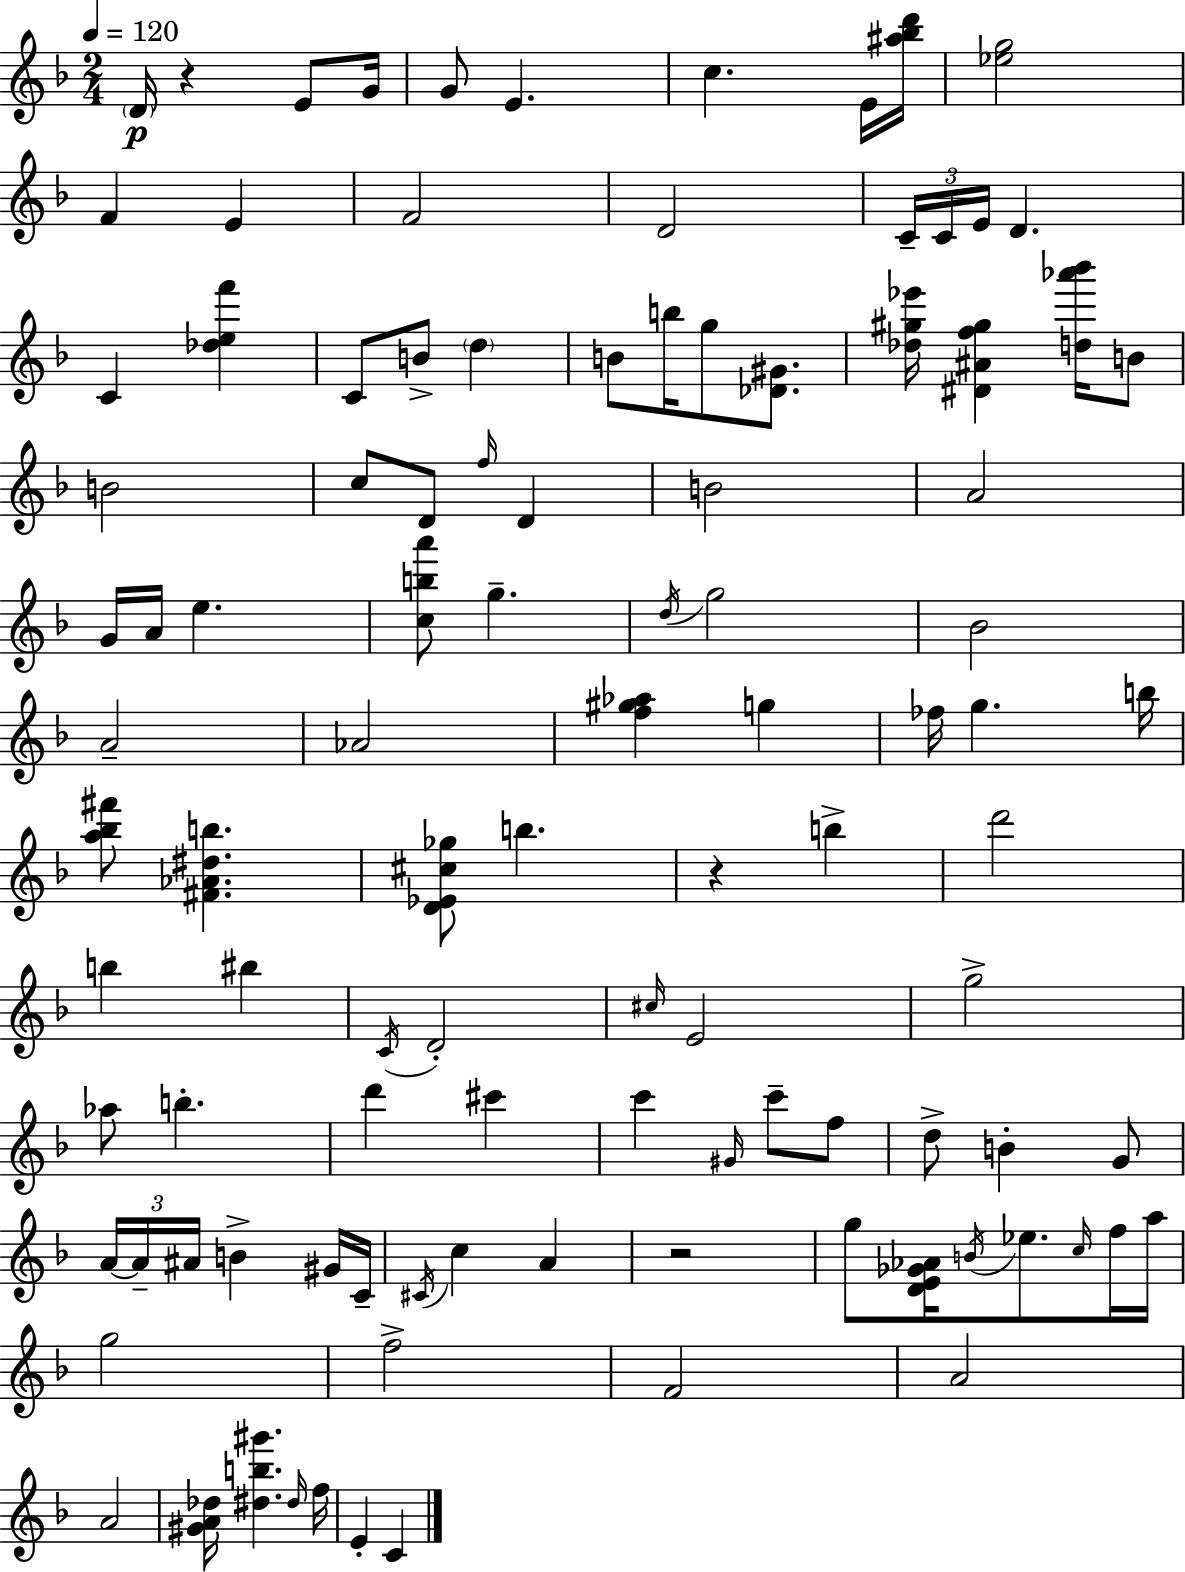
{
  \clef treble
  \numericTimeSignature
  \time 2/4
  \key d \minor
  \tempo 4 = 120
  \parenthesize d'16\p r4 e'8 g'16 | g'8 e'4. | c''4. e'16 <ais'' bes'' d'''>16 | <ees'' g''>2 | \break f'4 e'4 | f'2 | d'2 | \tuplet 3/2 { c'16-- c'16 e'16 } d'4. | \break c'4 <des'' e'' f'''>4 | c'8 b'8-> \parenthesize d''4 | b'8 b''16 g''8 <des' gis'>8. | <des'' gis'' ees'''>16 <dis' ais' f'' gis''>4 <d'' aes''' bes'''>16 b'8 | \break b'2 | c''8 d'8 \grace { f''16 } d'4 | b'2 | a'2 | \break g'16 a'16 e''4. | <c'' b'' a'''>8 g''4.-- | \acciaccatura { d''16 } g''2 | bes'2 | \break a'2-- | aes'2 | <f'' gis'' aes''>4 g''4 | fes''16 g''4. b''16 | \break <a'' bes'' fis'''>8 <fis' aes' dis'' b''>4. | <d' ees' cis'' ges''>8 b''4. | r4 b''4-> | d'''2 | \break b''4 bis''4 | \acciaccatura { c'16 } d'2-. | \grace { cis''16 } e'2 | g''2-> | \break aes''8 b''4.-. | d'''4 cis'''4 | c'''4 \grace { gis'16 } c'''8-- f''8 | d''8-> b'4-. g'8 | \break \tuplet 3/2 { a'16~ a'16-- ais'16 } b'4-> gis'16 c'16-- | \acciaccatura { cis'16 } c''4 a'4 | r2 | g''8 <d' e' ges' aes'>16 \acciaccatura { b'16 } ees''8. \grace { c''16 } f''16 a''16 | \break g''2 | f''2-> | f'2 | a'2 | \break a'2 | <gis' a' des''>16 <dis'' b'' gis'''>4. \grace { dis''16 } f''16 | e'4-. c'4 | \bar "|."
}